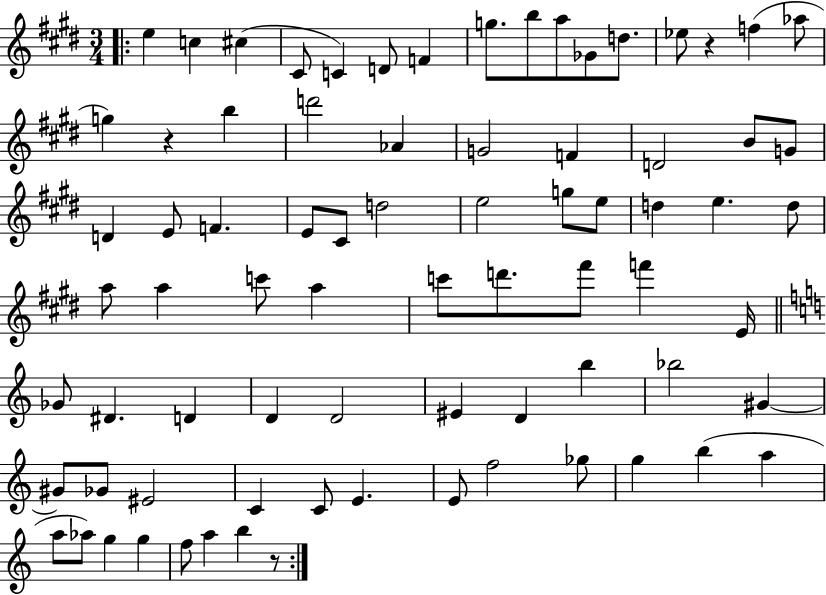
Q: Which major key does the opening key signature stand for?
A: E major